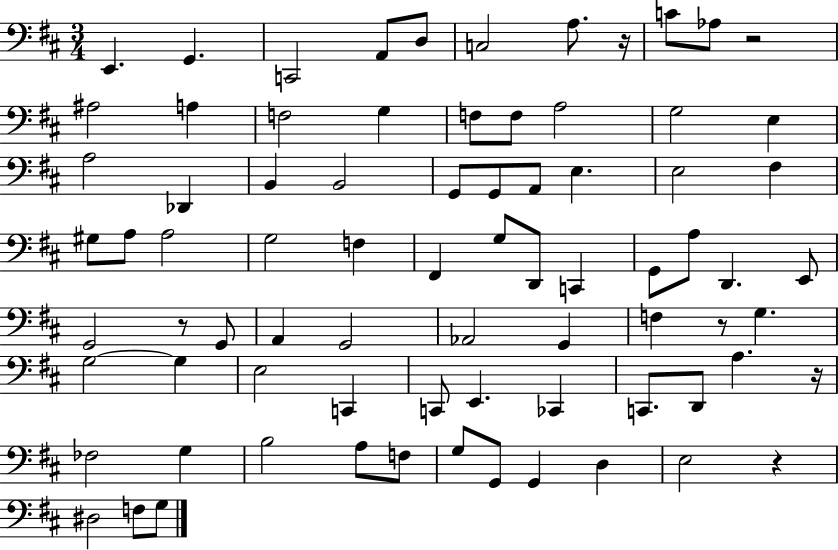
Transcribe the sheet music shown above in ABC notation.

X:1
T:
M:3/4
L:1/8
K:D clef=bass
E,,3 G,,3 | =C,,4 A,, D, | =C,4 A,3/2 z/2 | =C _A, z4 |
^A,4 =A,2 | =F,4 G,2 | =F, =F, A,4 | G,4 E,2 |
A,4 _D,,2 | B,,2 B,,4 | G,, G,, A,, E,3 | E,4 F,2 |
^G, A, A,4 | G,4 =F,2 | F,,2 G, D,, =C,,2 | G,, A, D,,3 E,, |
G,,4 z G,, | A,,2 G,,4 | _A,,4 G,,2 | =F,2 z G,3 |
G,4- G,2 | E,4 =C,,2 | =C,, E,,3 _C,,2 | =C,,3/2 D,, A,3 z/2 |
_F,4 G,2 | B,4 A, =F, | G, G,, G,,2 D,2 | E,4 z2 |
^D,4 =F, G, |]